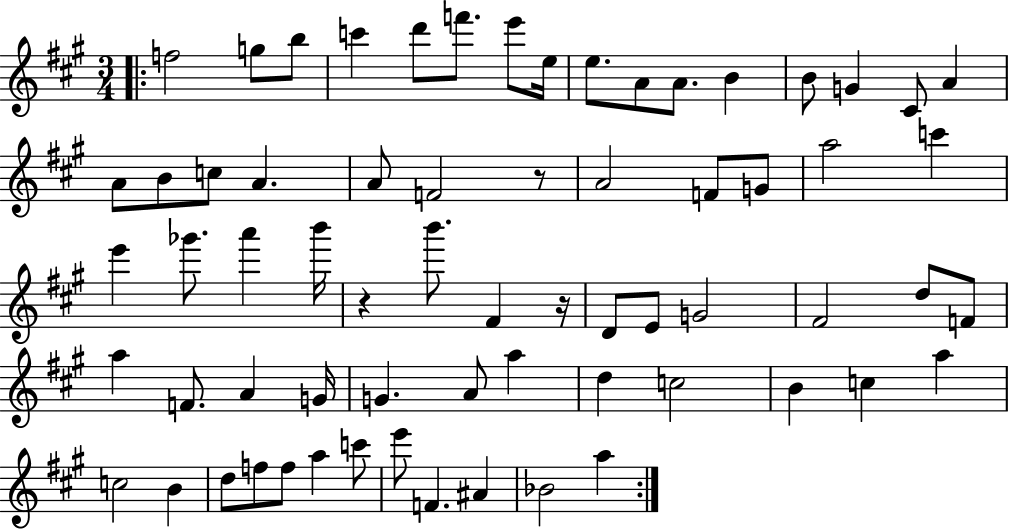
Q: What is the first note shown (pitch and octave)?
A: F5